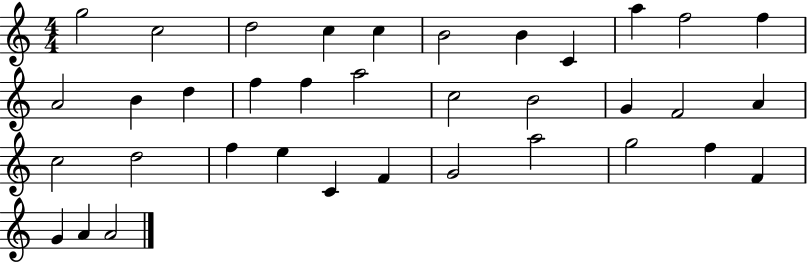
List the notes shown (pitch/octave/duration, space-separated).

G5/h C5/h D5/h C5/q C5/q B4/h B4/q C4/q A5/q F5/h F5/q A4/h B4/q D5/q F5/q F5/q A5/h C5/h B4/h G4/q F4/h A4/q C5/h D5/h F5/q E5/q C4/q F4/q G4/h A5/h G5/h F5/q F4/q G4/q A4/q A4/h